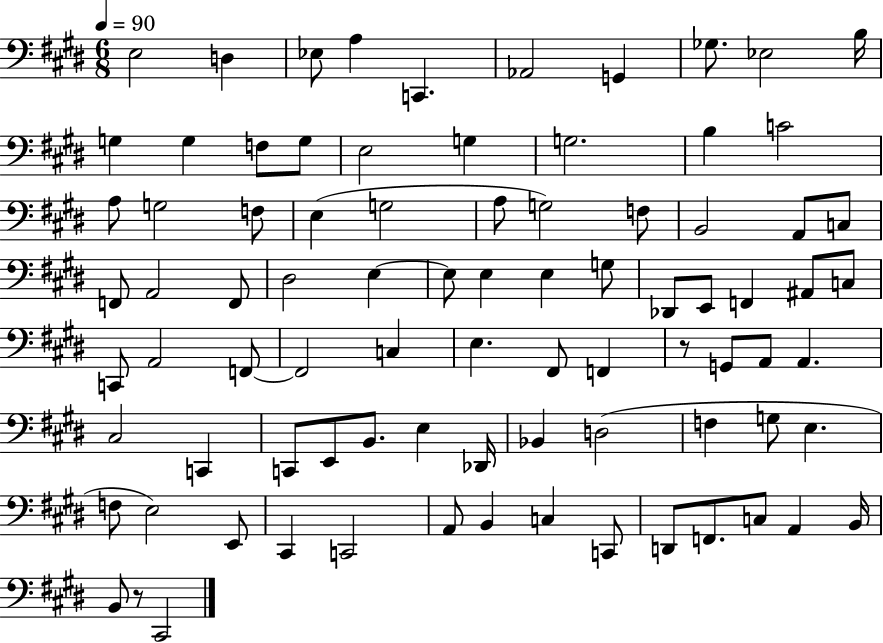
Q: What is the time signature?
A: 6/8